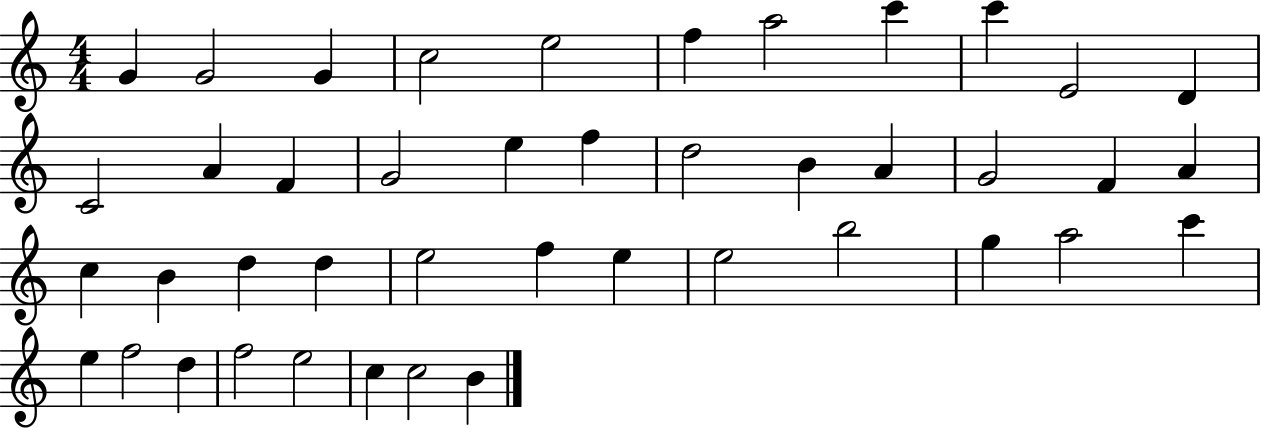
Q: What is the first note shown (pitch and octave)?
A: G4